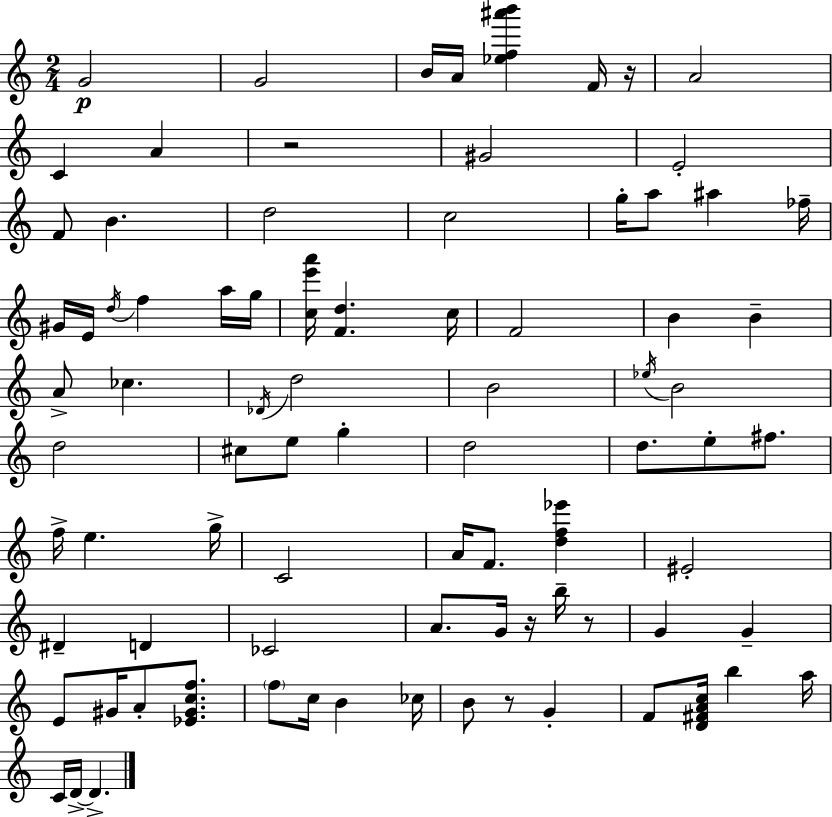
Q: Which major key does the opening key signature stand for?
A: C major